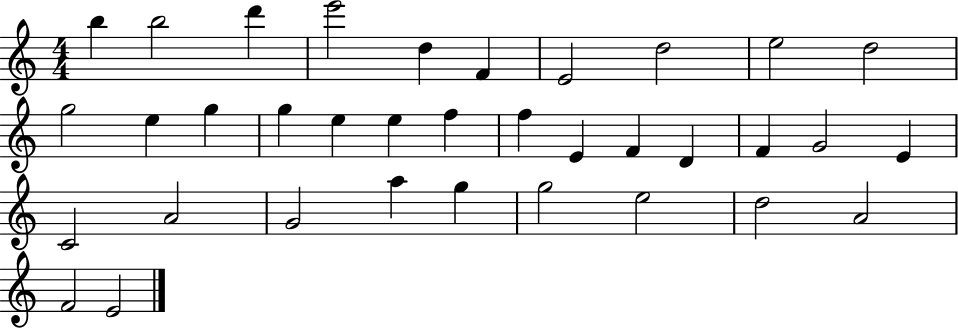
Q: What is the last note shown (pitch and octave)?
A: E4